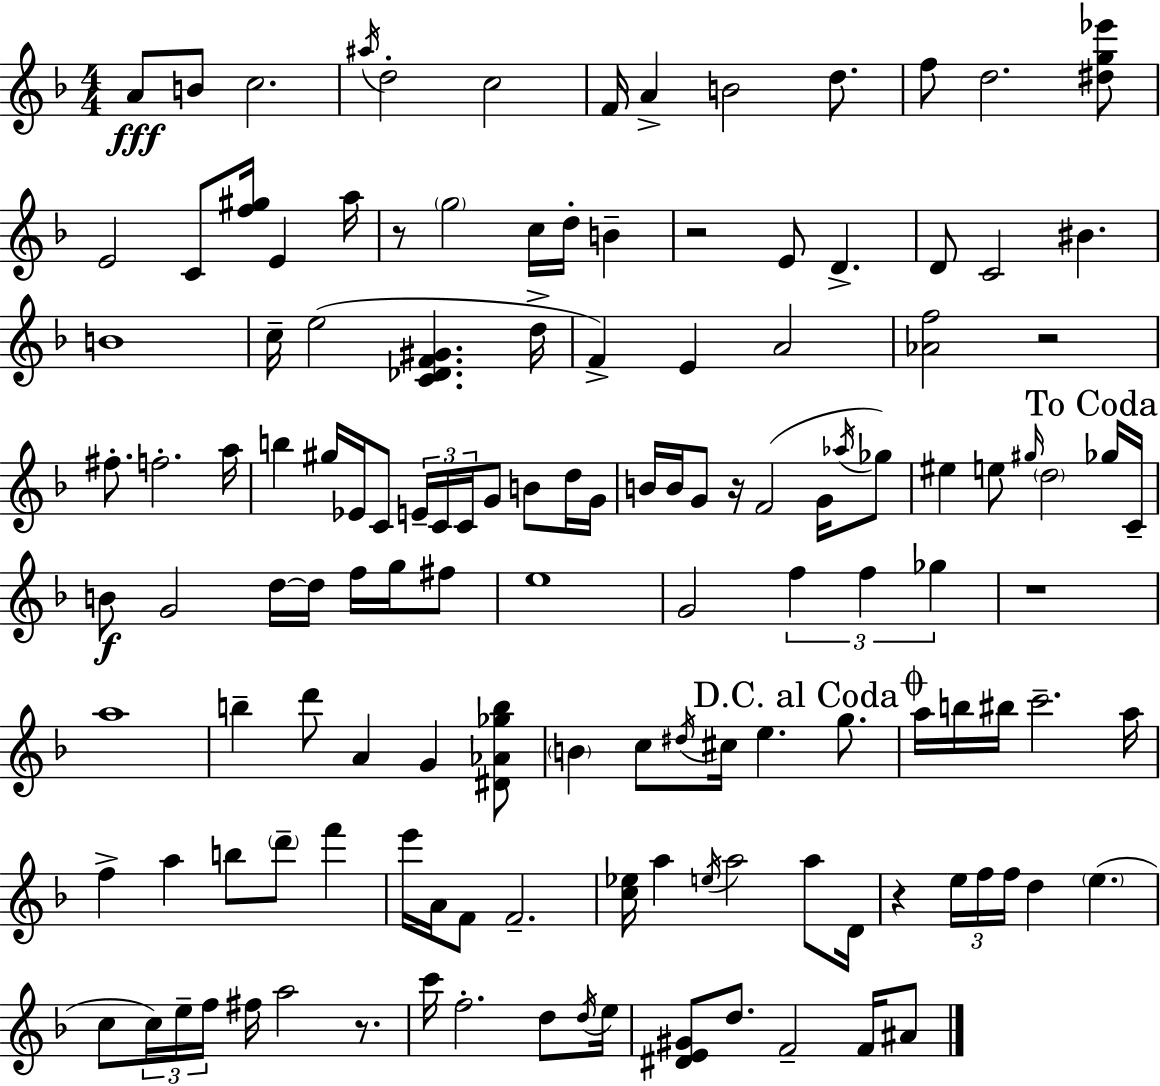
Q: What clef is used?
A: treble